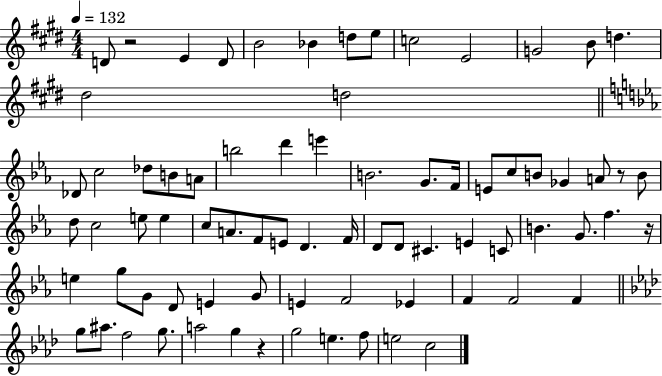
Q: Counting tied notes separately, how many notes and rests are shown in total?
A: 76